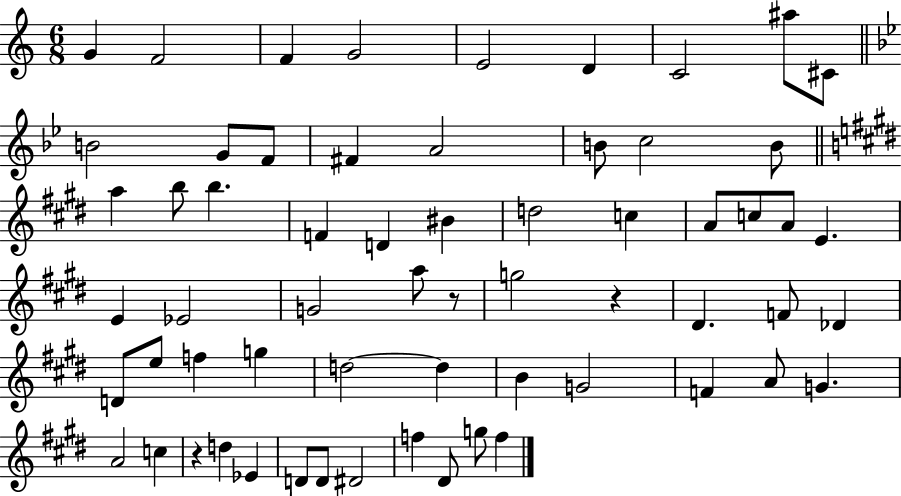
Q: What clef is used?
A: treble